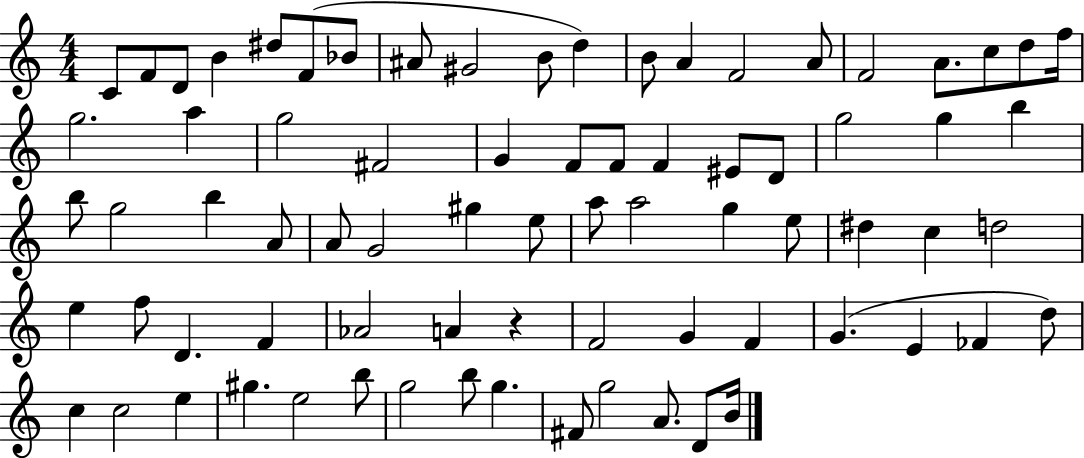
{
  \clef treble
  \numericTimeSignature
  \time 4/4
  \key c \major
  c'8 f'8 d'8 b'4 dis''8 f'8( bes'8 | ais'8 gis'2 b'8 d''4) | b'8 a'4 f'2 a'8 | f'2 a'8. c''8 d''8 f''16 | \break g''2. a''4 | g''2 fis'2 | g'4 f'8 f'8 f'4 eis'8 d'8 | g''2 g''4 b''4 | \break b''8 g''2 b''4 a'8 | a'8 g'2 gis''4 e''8 | a''8 a''2 g''4 e''8 | dis''4 c''4 d''2 | \break e''4 f''8 d'4. f'4 | aes'2 a'4 r4 | f'2 g'4 f'4 | g'4.( e'4 fes'4 d''8) | \break c''4 c''2 e''4 | gis''4. e''2 b''8 | g''2 b''8 g''4. | fis'8 g''2 a'8. d'8 b'16 | \break \bar "|."
}